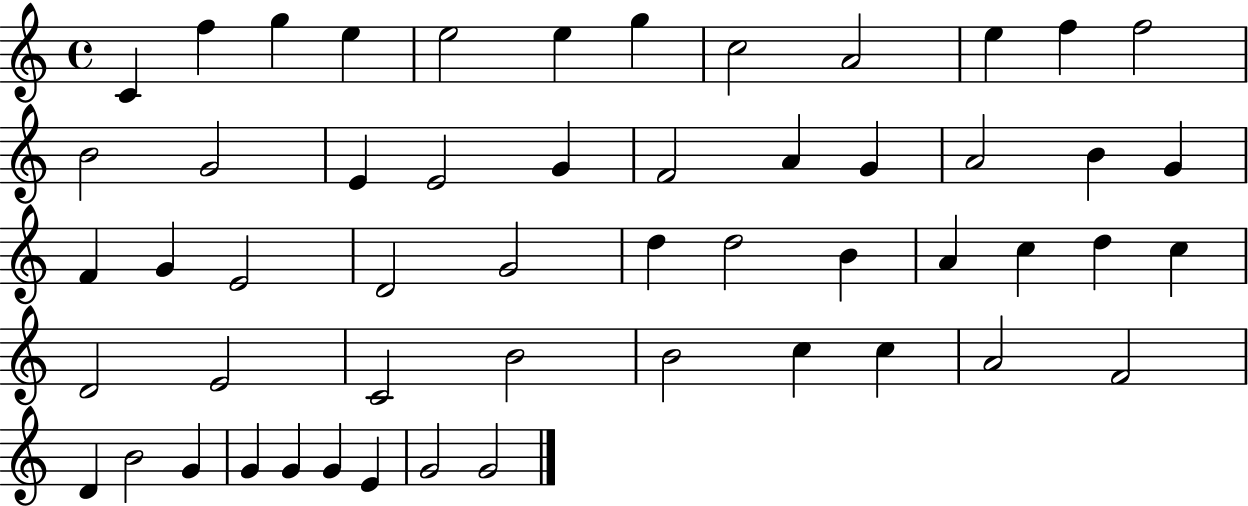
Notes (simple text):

C4/q F5/q G5/q E5/q E5/h E5/q G5/q C5/h A4/h E5/q F5/q F5/h B4/h G4/h E4/q E4/h G4/q F4/h A4/q G4/q A4/h B4/q G4/q F4/q G4/q E4/h D4/h G4/h D5/q D5/h B4/q A4/q C5/q D5/q C5/q D4/h E4/h C4/h B4/h B4/h C5/q C5/q A4/h F4/h D4/q B4/h G4/q G4/q G4/q G4/q E4/q G4/h G4/h